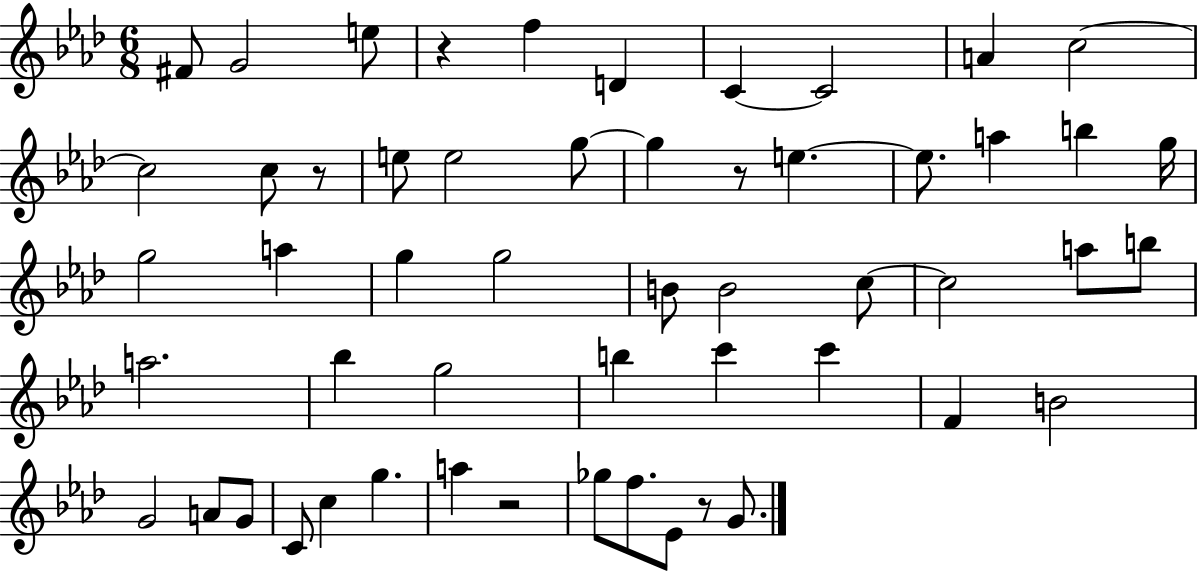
F#4/e G4/h E5/e R/q F5/q D4/q C4/q C4/h A4/q C5/h C5/h C5/e R/e E5/e E5/h G5/e G5/q R/e E5/q. E5/e. A5/q B5/q G5/s G5/h A5/q G5/q G5/h B4/e B4/h C5/e C5/h A5/e B5/e A5/h. Bb5/q G5/h B5/q C6/q C6/q F4/q B4/h G4/h A4/e G4/e C4/e C5/q G5/q. A5/q R/h Gb5/e F5/e. Eb4/e R/e G4/e.